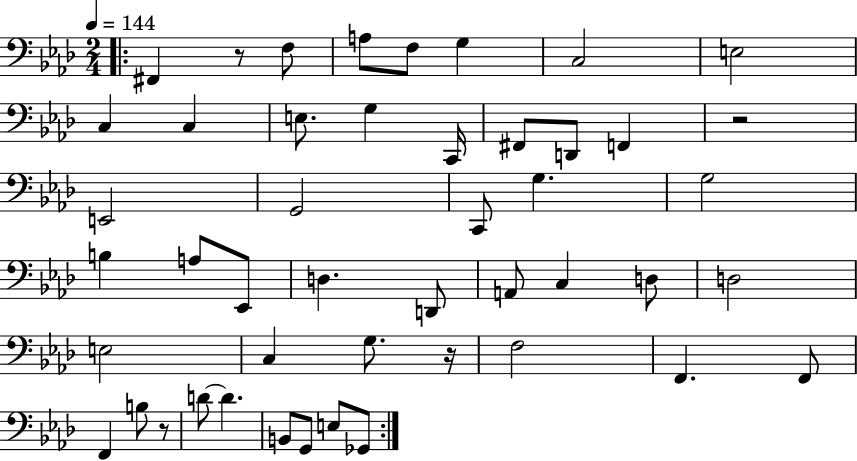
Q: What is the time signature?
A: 2/4